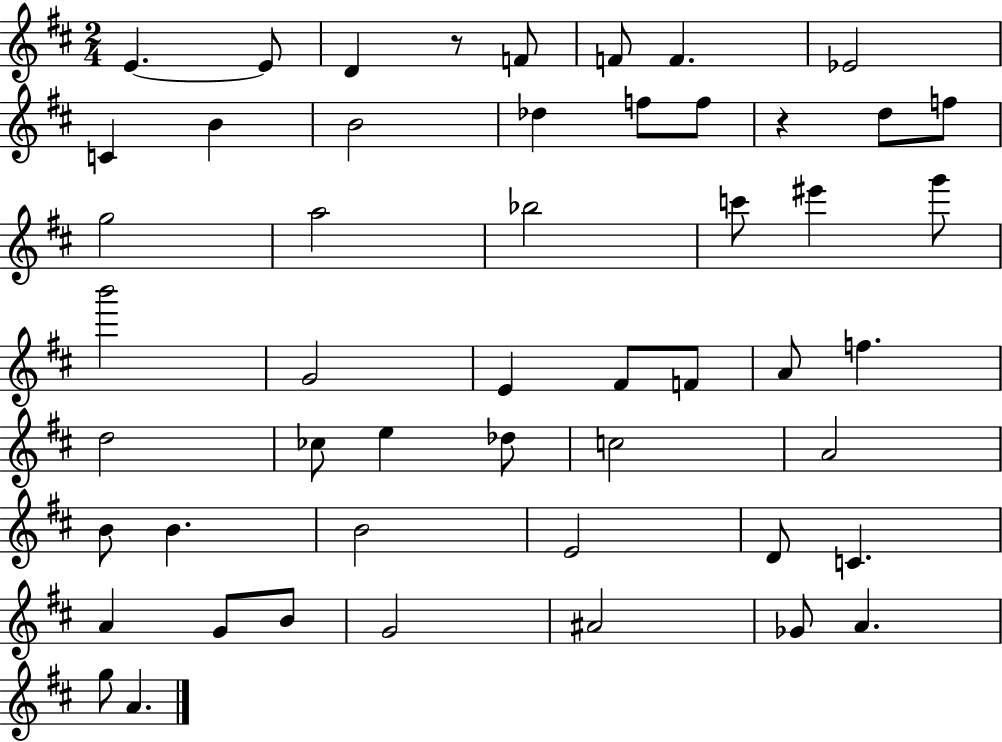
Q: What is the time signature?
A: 2/4